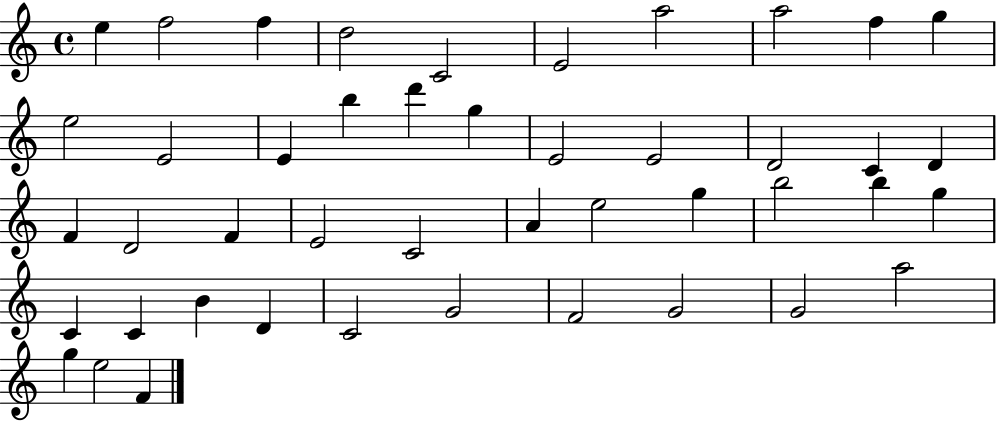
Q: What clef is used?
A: treble